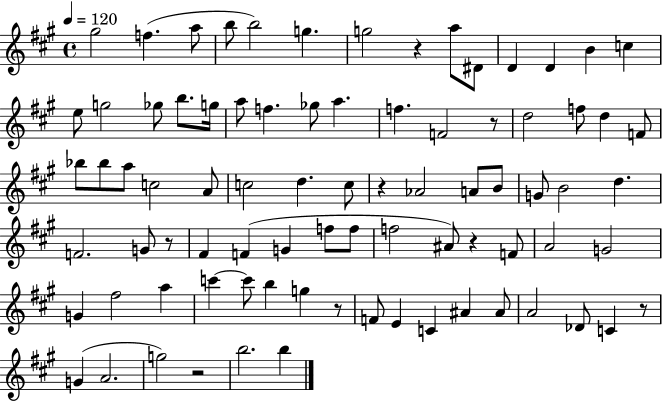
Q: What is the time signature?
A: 4/4